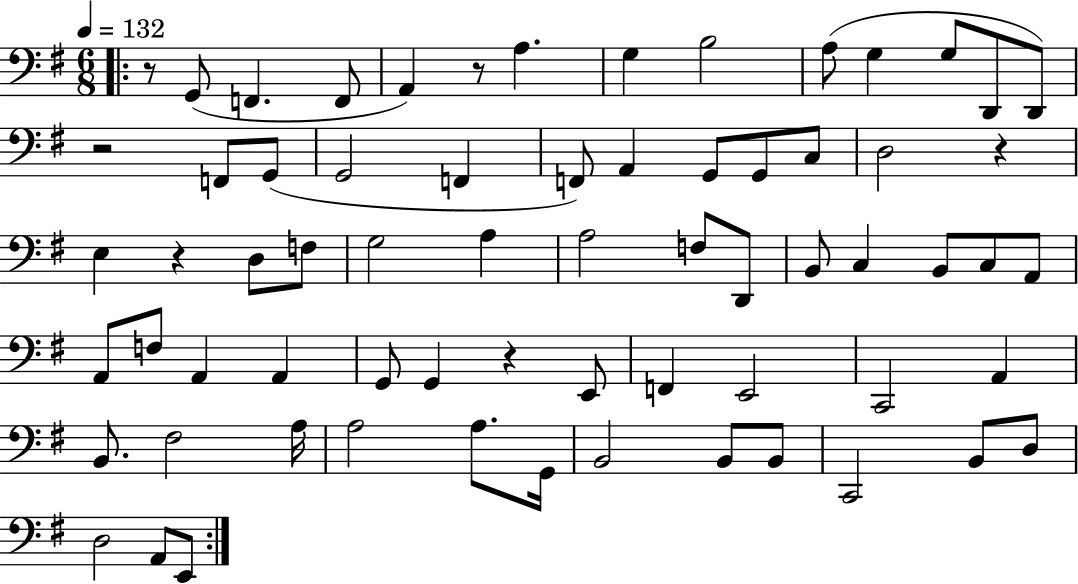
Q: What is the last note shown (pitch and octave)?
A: E2